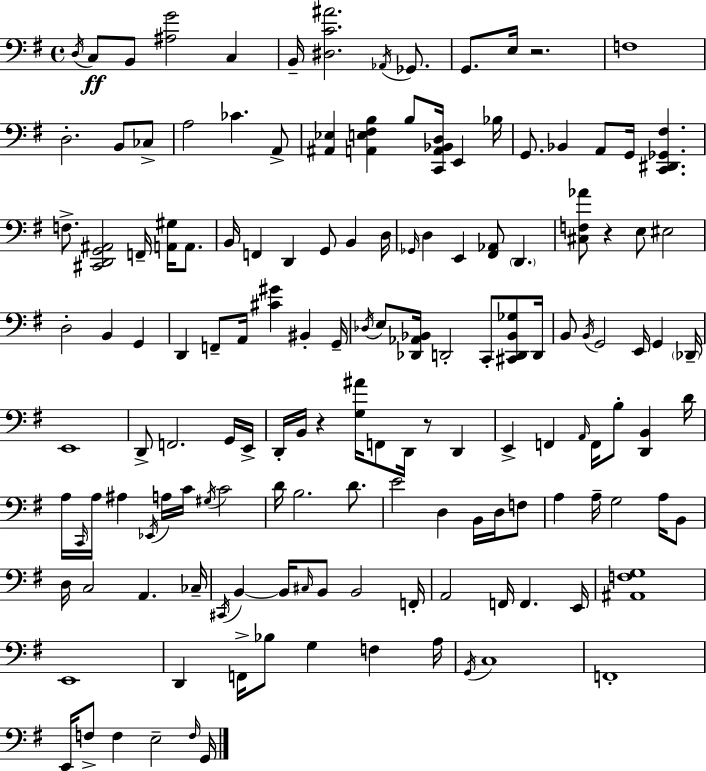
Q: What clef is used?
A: bass